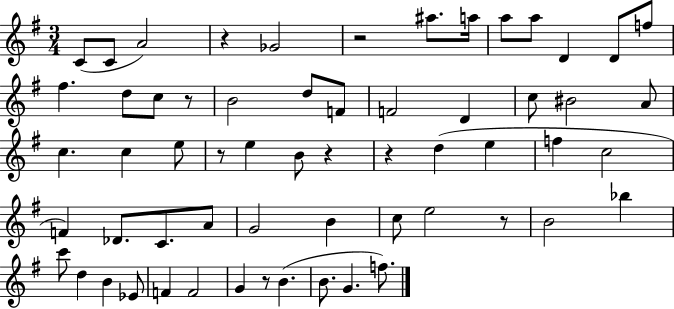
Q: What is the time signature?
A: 3/4